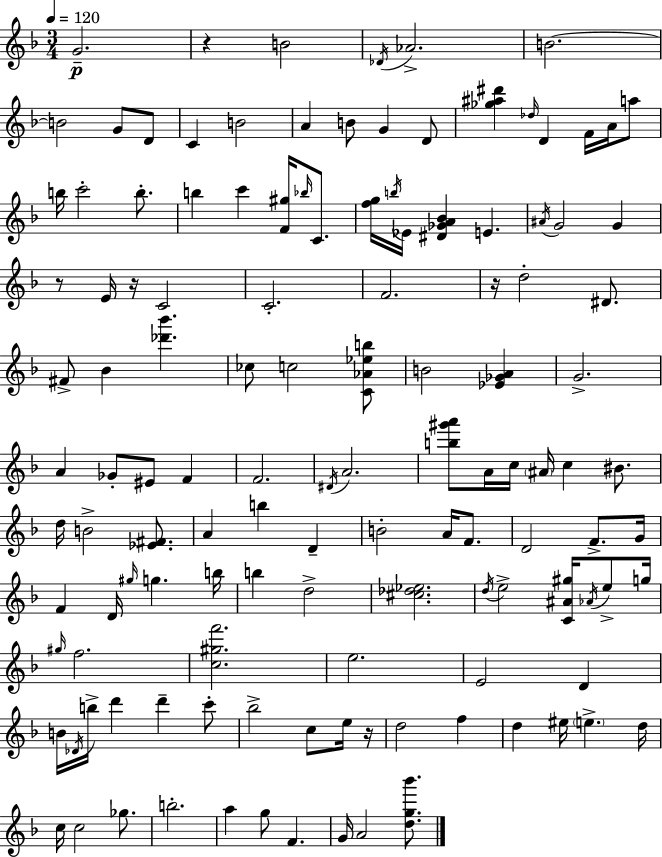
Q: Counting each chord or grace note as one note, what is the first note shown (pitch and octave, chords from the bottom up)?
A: G4